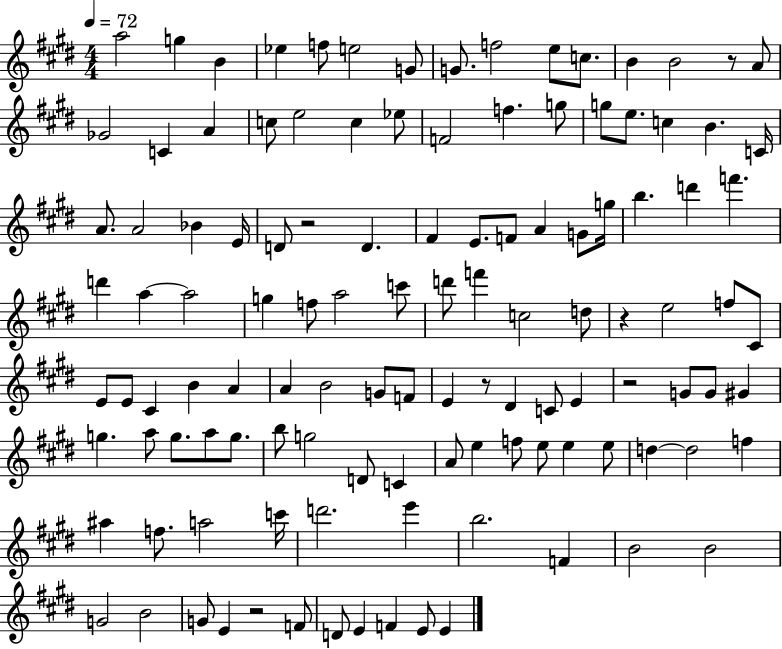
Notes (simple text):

A5/h G5/q B4/q Eb5/q F5/e E5/h G4/e G4/e. F5/h E5/e C5/e. B4/q B4/h R/e A4/e Gb4/h C4/q A4/q C5/e E5/h C5/q Eb5/e F4/h F5/q. G5/e G5/e E5/e. C5/q B4/q. C4/s A4/e. A4/h Bb4/q E4/s D4/e R/h D4/q. F#4/q E4/e. F4/e A4/q G4/e G5/s B5/q. D6/q F6/q. D6/q A5/q A5/h G5/q F5/e A5/h C6/e D6/e F6/q C5/h D5/e R/q E5/h F5/e C#4/e E4/e E4/e C#4/q B4/q A4/q A4/q B4/h G4/e F4/e E4/q R/e D#4/q C4/e E4/q R/h G4/e G4/e G#4/q G5/q. A5/e G5/e. A5/e G5/e. B5/e G5/h D4/e C4/q A4/e E5/q F5/e E5/e E5/q E5/e D5/q D5/h F5/q A#5/q F5/e. A5/h C6/s D6/h. E6/q B5/h. F4/q B4/h B4/h G4/h B4/h G4/e E4/q R/h F4/e D4/e E4/q F4/q E4/e E4/q